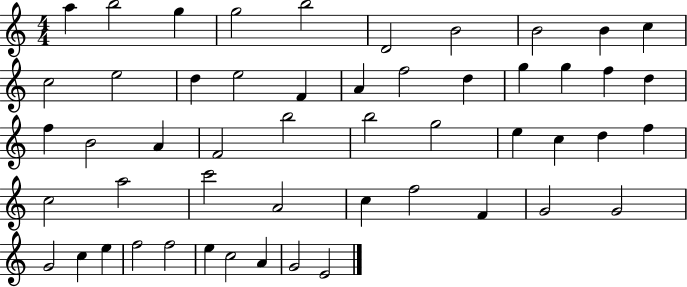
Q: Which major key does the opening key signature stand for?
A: C major